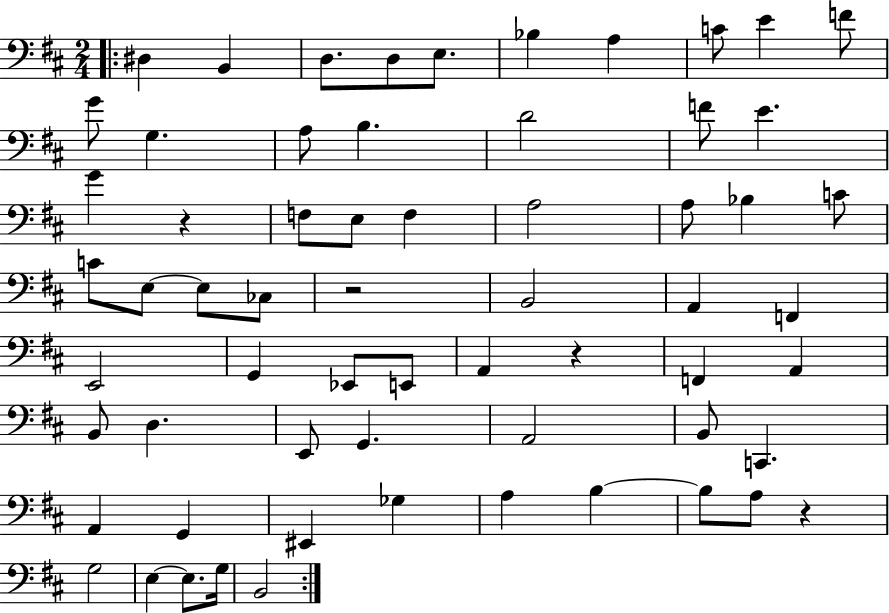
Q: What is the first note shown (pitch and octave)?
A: D#3